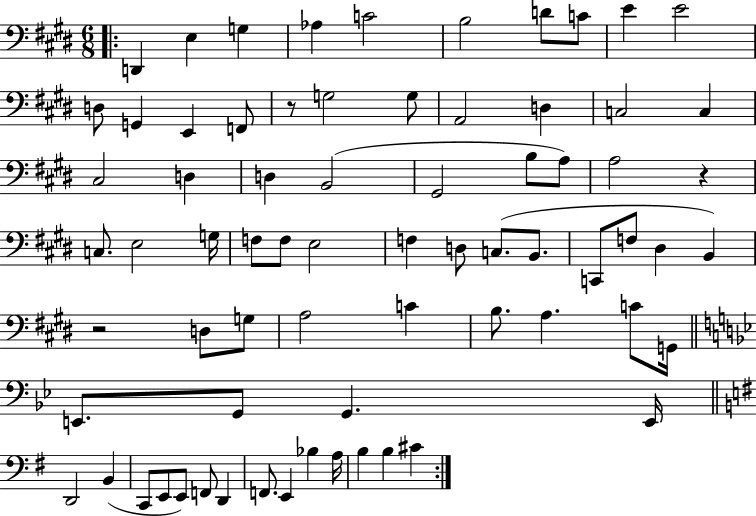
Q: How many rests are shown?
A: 3